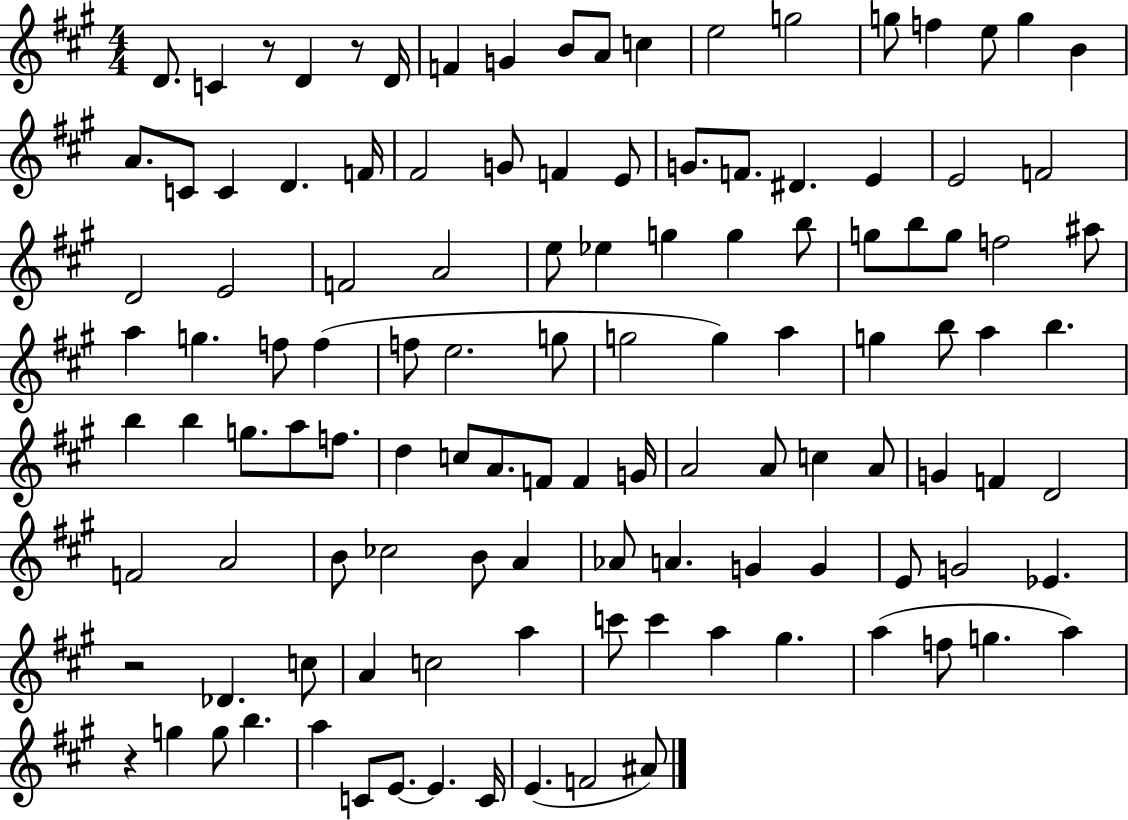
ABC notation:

X:1
T:
M:4/4
L:1/8
K:A
D3/2 =C2 z D2 z D/2 | =F2 =G2 B A =c2 | e4 =g4 | =g =f2 e =g2 B2 |
A3/2 =C =C2 D3 =F/2 | F4 =G =F2 E | =G3/2 =F3/2 ^D3 E2 | E4 =F4 |
D4 E4 | =F4 A4 | e _e2 =g2 =g2 b | =g b =g =f4 ^a |
a2 =g3 =f (=f2 | =f e6 =g | =g4 =g2) a2 | =g2 b a2 b3 |
b2 b2 =g3/2 a =f3/2 | d2 =c A3/2 =F =F2 =G/2 | A4 A =c2 A | =G2 =F2 D4 |
=F4 A4 | B _c4 B A2 | _A =A3 =G2 =G2 | E =G4 _E3 |
z4 _D3 =c | A2 =c4 a2 | =c' =c'2 a2 g3 | (a2 =f =g3 a2) |
z2 =g2 =g b3 | a2 =C E3/2- E3 =C/2 | (E3 =F4 ^A) |]